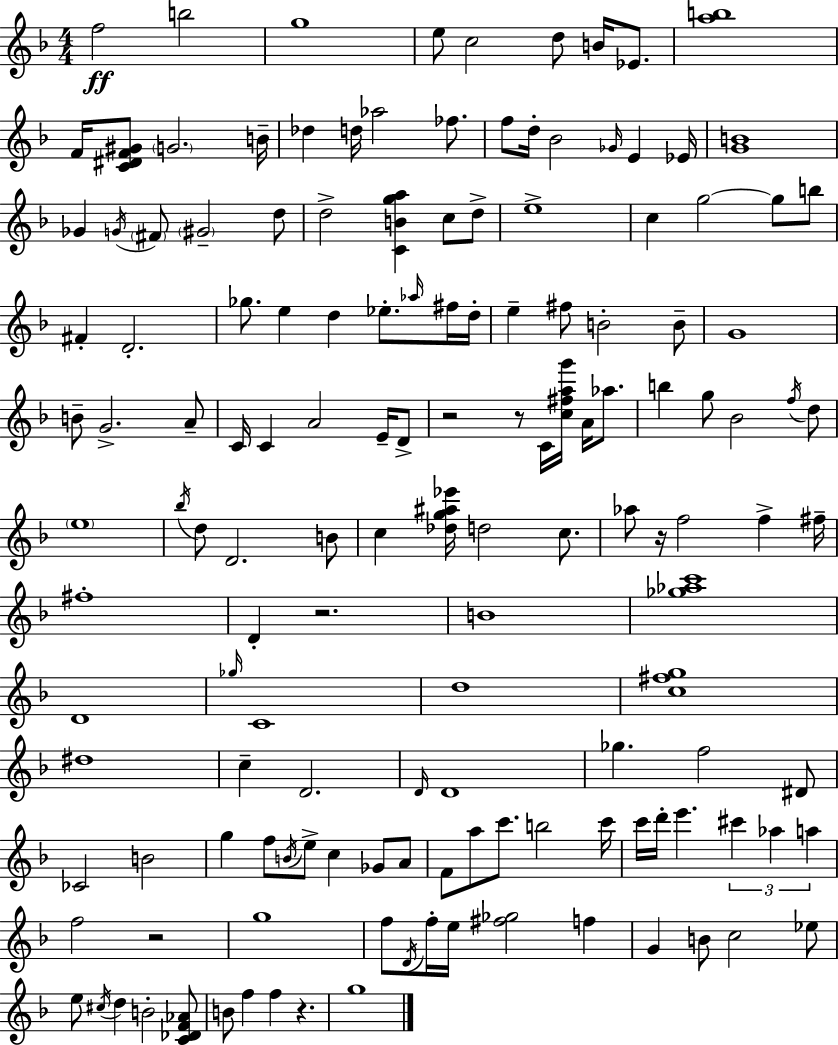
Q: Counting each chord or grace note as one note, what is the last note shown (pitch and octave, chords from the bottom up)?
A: G5